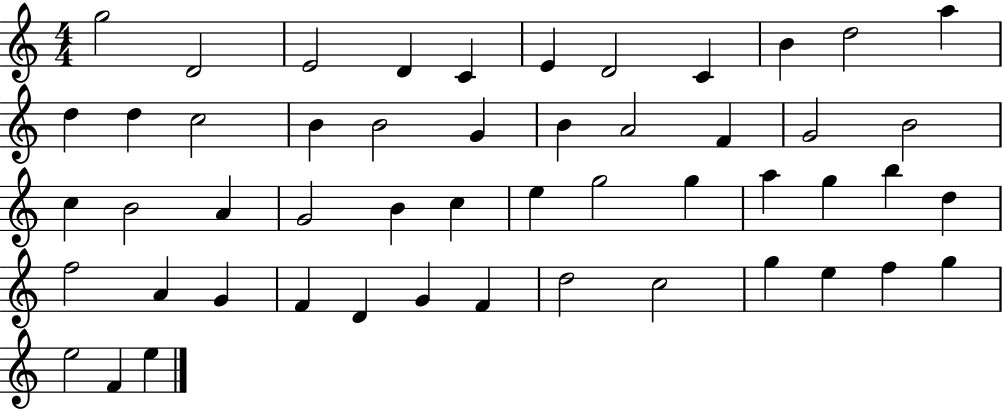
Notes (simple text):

G5/h D4/h E4/h D4/q C4/q E4/q D4/h C4/q B4/q D5/h A5/q D5/q D5/q C5/h B4/q B4/h G4/q B4/q A4/h F4/q G4/h B4/h C5/q B4/h A4/q G4/h B4/q C5/q E5/q G5/h G5/q A5/q G5/q B5/q D5/q F5/h A4/q G4/q F4/q D4/q G4/q F4/q D5/h C5/h G5/q E5/q F5/q G5/q E5/h F4/q E5/q